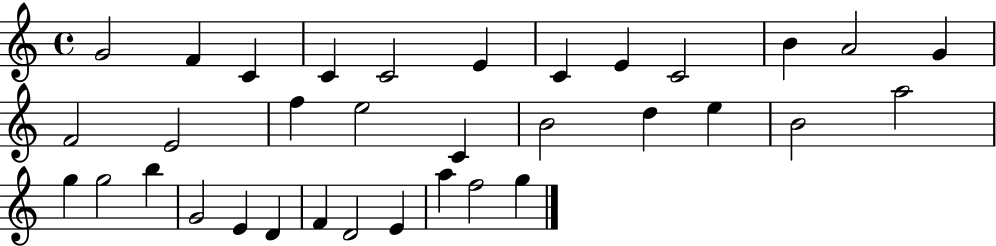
G4/h F4/q C4/q C4/q C4/h E4/q C4/q E4/q C4/h B4/q A4/h G4/q F4/h E4/h F5/q E5/h C4/q B4/h D5/q E5/q B4/h A5/h G5/q G5/h B5/q G4/h E4/q D4/q F4/q D4/h E4/q A5/q F5/h G5/q